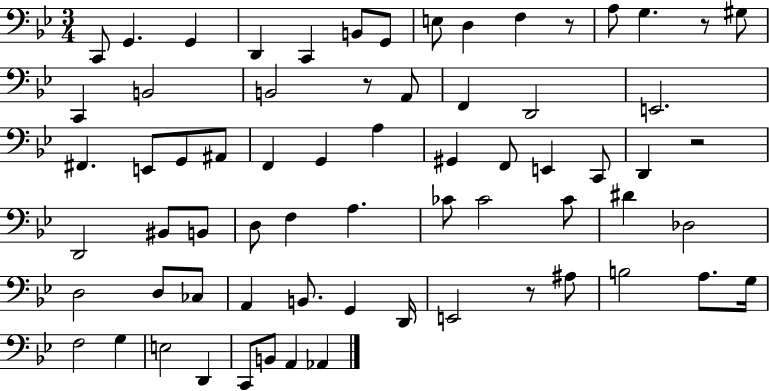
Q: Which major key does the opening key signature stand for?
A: Bb major